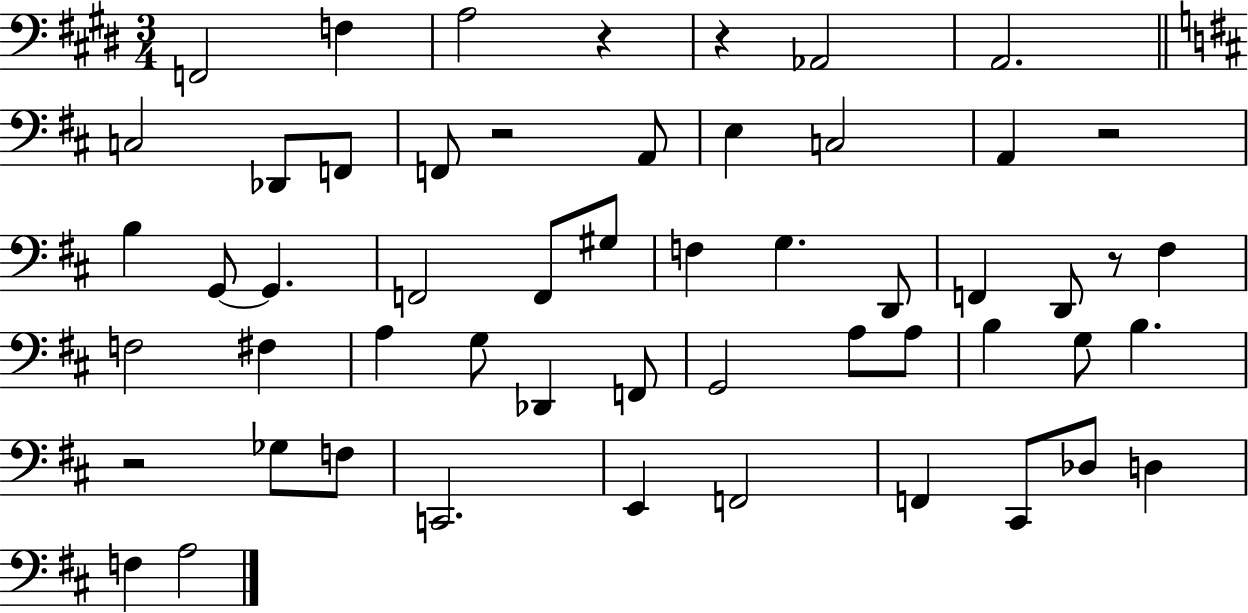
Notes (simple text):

F2/h F3/q A3/h R/q R/q Ab2/h A2/h. C3/h Db2/e F2/e F2/e R/h A2/e E3/q C3/h A2/q R/h B3/q G2/e G2/q. F2/h F2/e G#3/e F3/q G3/q. D2/e F2/q D2/e R/e F#3/q F3/h F#3/q A3/q G3/e Db2/q F2/e G2/h A3/e A3/e B3/q G3/e B3/q. R/h Gb3/e F3/e C2/h. E2/q F2/h F2/q C#2/e Db3/e D3/q F3/q A3/h